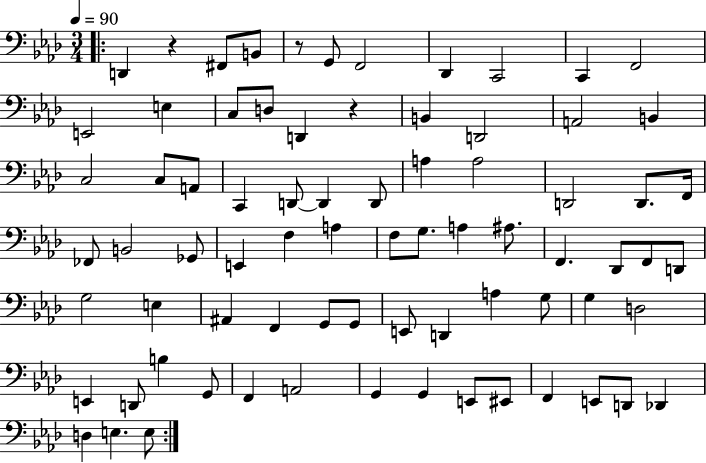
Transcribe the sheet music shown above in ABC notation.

X:1
T:
M:3/4
L:1/8
Q:1/4=90
K:Ab clef=bass
|: =D,,2 z2 ^F,, =B,, | z G,, F,,4 | D,,2 C,,4 | C,,2 F,,4 |
=E,,4 =E,2 | C, =D, =D,,2 z2 | =B,,2 =D,,4 | =A,,4 =B,,2 |
C,4 C, =A,, | C,,2 =D,,- =D,,2 =D,, | =A,2 =A,4 | =D,,4 =D,,3/2 F,,/2 |
_F,, =B,,4 _G,, | =E,,2 F,2 =A,2 | F, G,3/2 =A,2 ^A,3/2 | F,,3 D,, F,, =D,, |
G,4 =E,2 | ^A,,2 F,,2 G,, G,, | =E,, =D,,2 =A,2 G, | G,2 =D,4 |
=E,,2 =D,, =B,2 G,, | F,,2 =A,,4 | G,,2 G,,2 =E,, ^E,, | F,,2 =E,, =D,, _D,,2 |
=D,2 =E,3 =E, :|